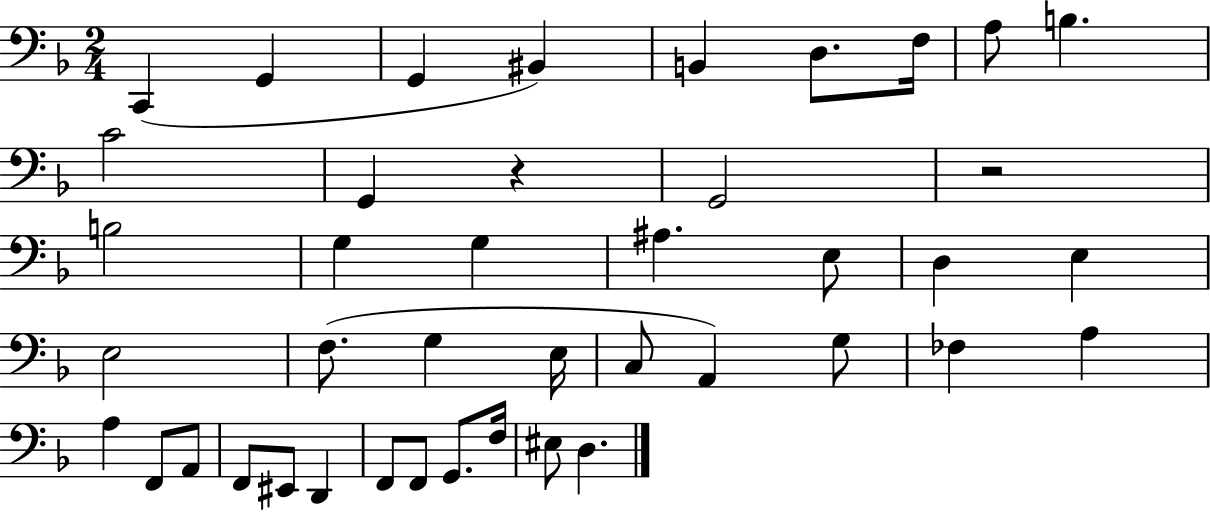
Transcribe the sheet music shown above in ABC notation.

X:1
T:
M:2/4
L:1/8
K:F clef=bass
(C,,2 G,,2 | G,,2 ^B,,2) | =B,,2 D,3/2 F,/2 | A, =B,3 |
C4 | G,,2 z2 | G,,4 | z4 |
=B,4 | G,2 G,2 | ^A,3 E, | D,2 E,2 |
E,4 | (F,3/2 G,2 E,/2 | C, A,,2) G, | _F,2 A,2 |
A,2 F,, A,, | F,, ^E,, D,,2 | F,, F,, G,,3/2 F,/2 | ^E, D,3 |]